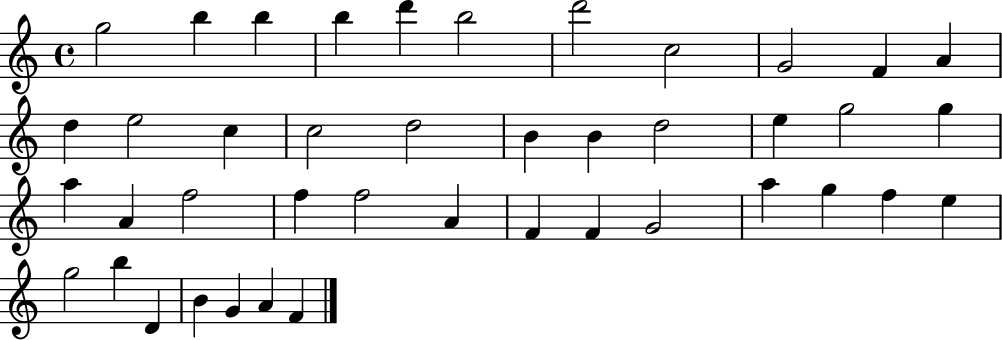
G5/h B5/q B5/q B5/q D6/q B5/h D6/h C5/h G4/h F4/q A4/q D5/q E5/h C5/q C5/h D5/h B4/q B4/q D5/h E5/q G5/h G5/q A5/q A4/q F5/h F5/q F5/h A4/q F4/q F4/q G4/h A5/q G5/q F5/q E5/q G5/h B5/q D4/q B4/q G4/q A4/q F4/q